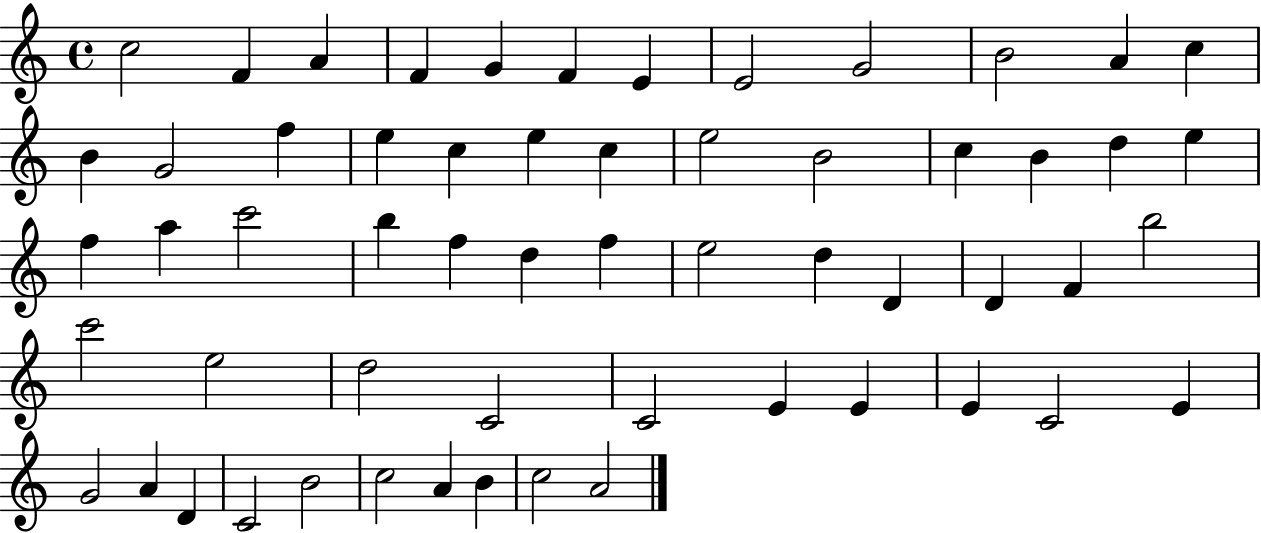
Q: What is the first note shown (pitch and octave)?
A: C5